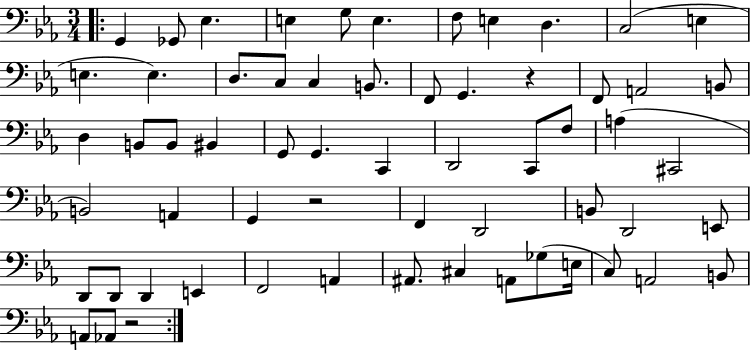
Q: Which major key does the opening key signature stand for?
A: Eb major